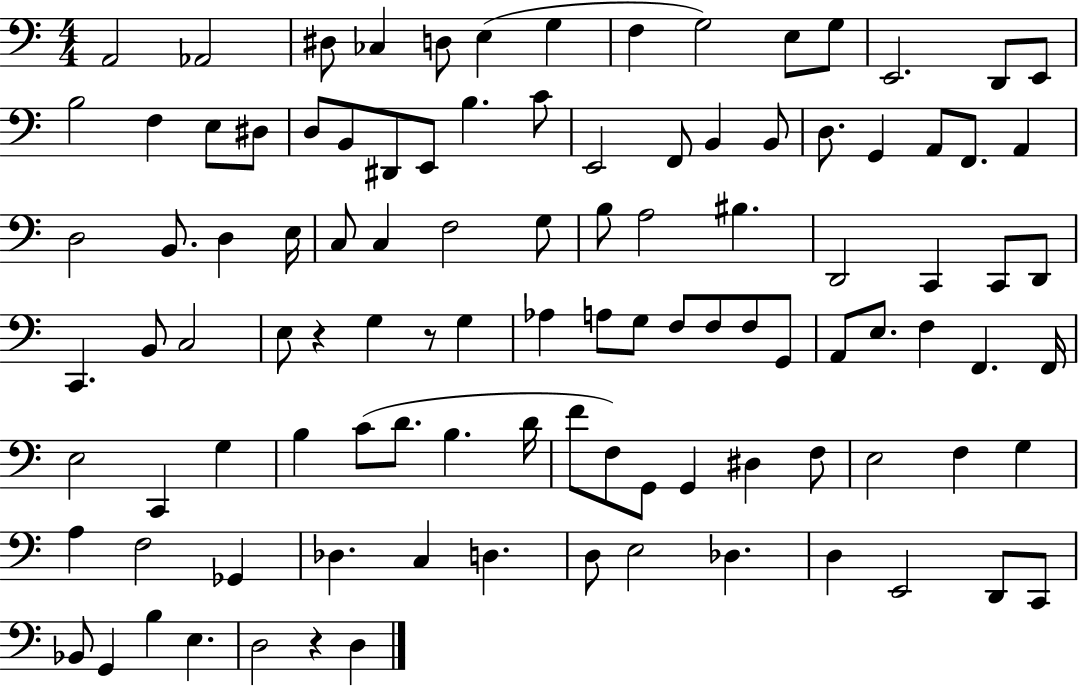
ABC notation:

X:1
T:
M:4/4
L:1/8
K:C clef=bass
A,,4 _A,,4 | ^D, _C,2 =D, (E,2 G,2 | F,2 G,4) E, G, | E,,6 D,, E,, |
B,4 F,2 E, ^D, | D, B,, ^D,, E,, B,3 C | E,,4 F,, B,,2 B,, | D,3/2 G,,2 A,, F,,3/2 A,,2 |
D,4 B,,3/2 D,2 E,/2 | C, C,2 F,4 G, | B, A,4 ^B,3 | D,,4 C,,2 C,, D,, |
C,,3 B,, C,4 | E, z2 G,2 z G,2 | _A,2 =A, G, F, F, F, G,, | A,, E,3/2 F,2 F,,3 F,,/2 |
E,4 C,,2 G,2 | B,2 (C D3/2 B,3 D/2 | F F,) G,, G,,2 ^D,2 F, | E,4 F,2 G,2 |
A,2 F,4 _G,,2 | _D,3 C,2 =D,3 | D, E,4 _D,3 | D,2 E,,4 D,, C,, |
_B,, G,,2 =B,2 E,3 | D,4 z2 D,2 |]